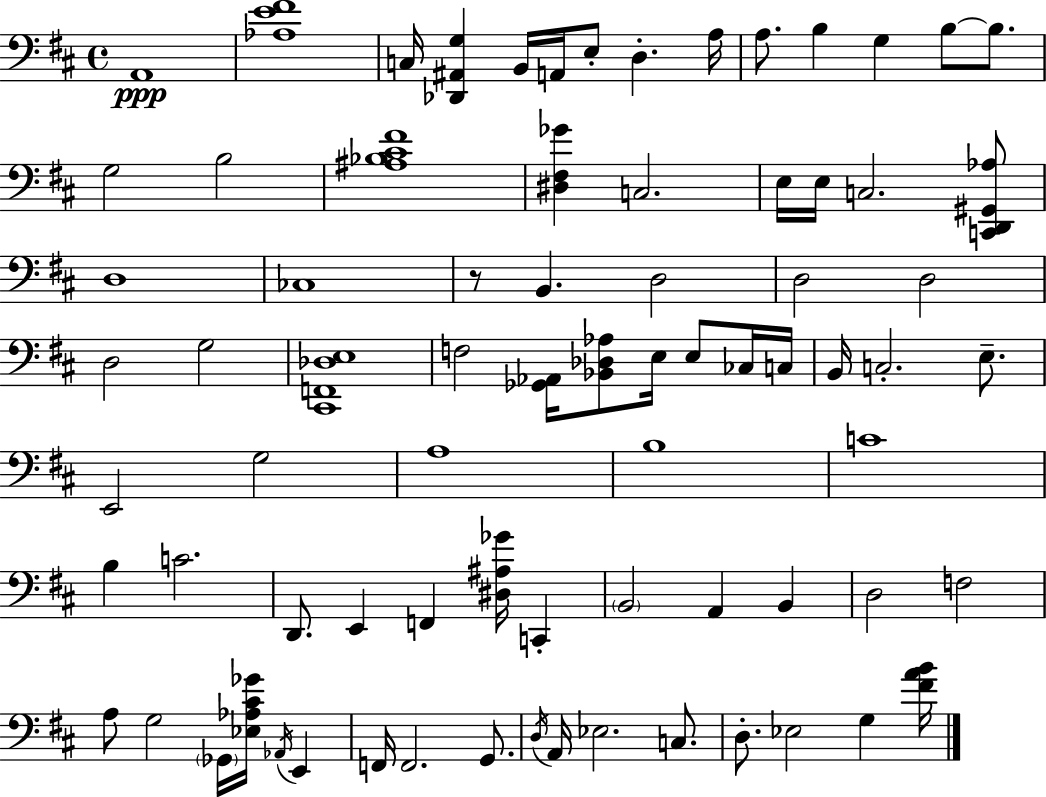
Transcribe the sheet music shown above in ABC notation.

X:1
T:
M:C
L:1/8
K:D clef=bass
!ppp!A,,8 | [_A,EF]8 | =C,/2 [_D,,^A,,G,]2 B,,/2 =A,,/2 .E, .=D,3 =A,/2 | A,3/2 B,2 G,2 B,- B,3/2 |
G,4 B,4 | [^A,_B,CF]8 | [^D,F,_G]2 =C,6 | E,/2 E,/2 =C,6 [=C,,D,,^G,,_A,] |
D,8 | _C,8 | z B,,3 D,4 | D,4 D,4 |
D,4 G,4 | [C,,=F,,_D,E,]8 | =F,4 [_G,,_A,,]/2 [_B,,_D,_A,] E,/2 E, _C,/2 =C,/2 | B,,/2 .=C,6 !tenuto!E,3/2 |
E,,4 G,4 | A,8 | B,8 | =C8 |
B,2 =C6 | D,,3/2 E,,2 =F,,2 [^D,^A,_G]/2 .=C,,2 | B,,4 A,,2 B,,2 | D,4 =F,4 |
A, G,4 _G,,/2 [_E,_A,C_G]/2 {/_A,,/2} =E,,2 | =F,,/2 =F,,6 G,,3/2 | {/D,/2} A,,/2 _E,6 =C,3/2 | .D,3/2 _E,4 G,2 [FAB]/2 |]